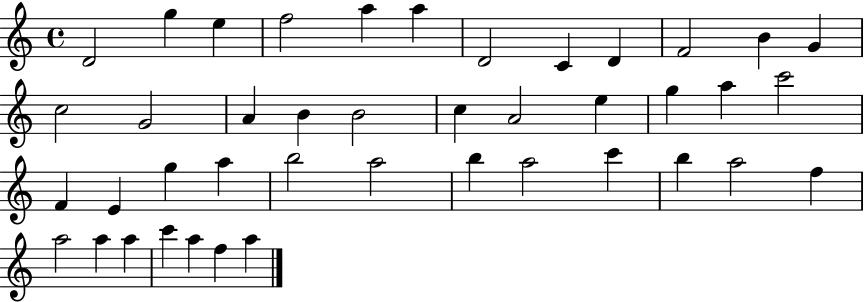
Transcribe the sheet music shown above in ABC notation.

X:1
T:
M:C
L:1/8
K:C
D4 g2 e2 | f4 a2 a2 | D4 C2 D2 | F4 B2 G2 |
c4 G4 | A2 B2 B4 | c2 A4 e2 | g2 a2 c'4 |
F2 E2 g2 a2 | b4 a4 | b2 a4 c'2 | b2 a4 f2 |
a4 a2 a2 | c'2 a2 f2 a2 |]